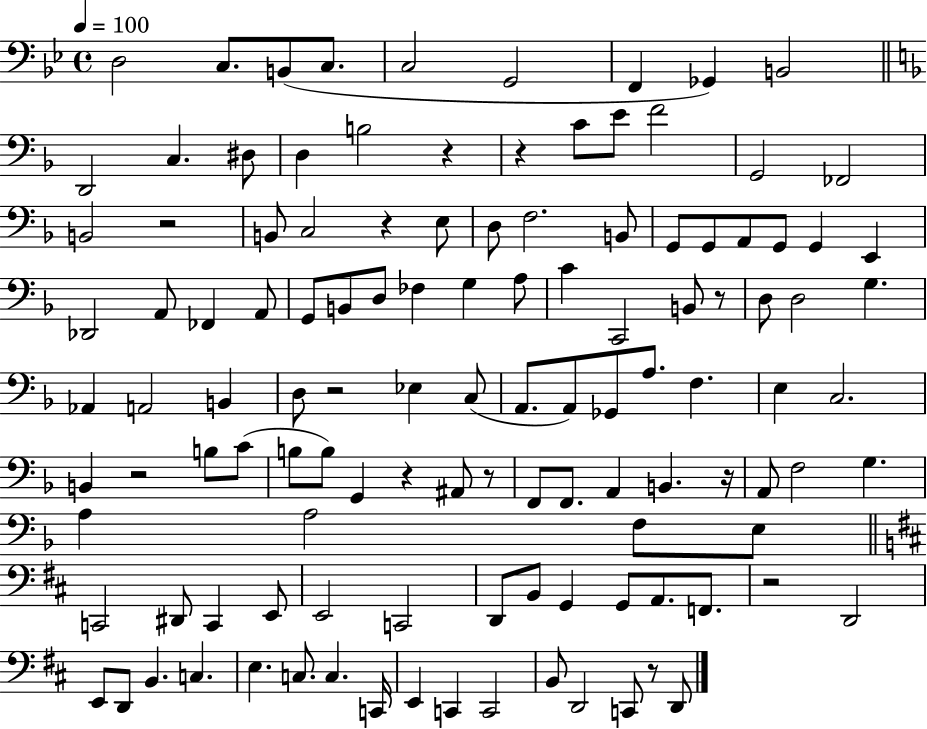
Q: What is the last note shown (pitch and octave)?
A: D2